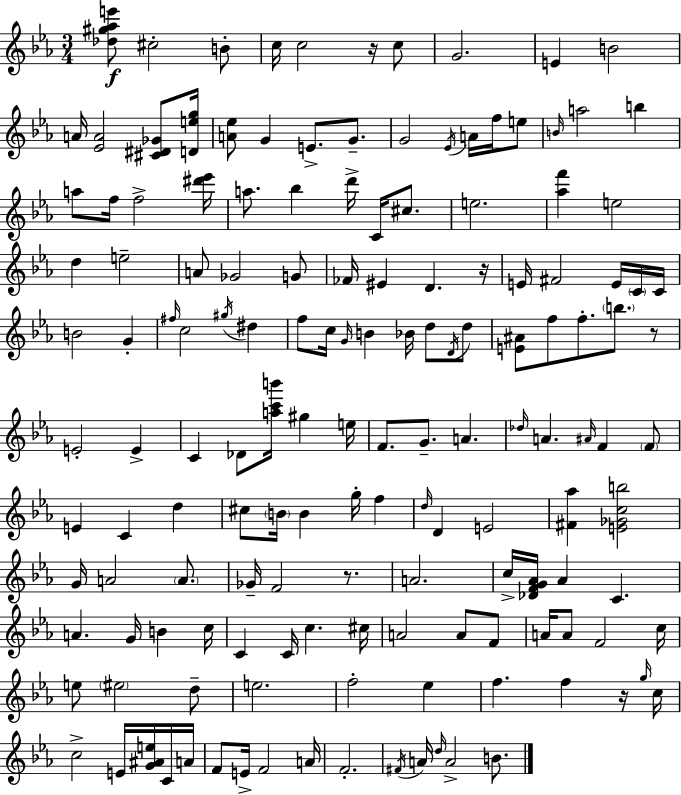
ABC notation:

X:1
T:
M:3/4
L:1/8
K:Cm
!f![_d^ga=e'] .^c4 .=B | c/2 c4 z/2 c | G6 | =E2 =B4 |
=A/2 [E=A]4 [^C^D_G] [=D=e=g]/2 | [=Ae] G2 !accent!=E3/2 !tenuto!G3/2 | G4 {/E/2} =A/2 f/2 =e | {=B/2} =a4 =b2 |
=a f/2 !accent!f4 [^d'e']/2 | =a3/2 b2 !accent!d'/2 C/2 ^c3/2 | =e6 | [af']2 =e4 |
d2 !tenuto!=e4 | =A _G4 =G | _F/2 ^E2 D3 z/2 | =E/2 ^F4 =E/2 C/2 C/2 |
=B4 .G2 | {^f/2} c4 {/^g/2} ^d2 | f c/2 {G/2} =B2 _B/2 d {/D/2} d | [=E^A] f .f3/2 =b3/2 z |
.=E4 !accent!=E2 | C2 _D [=ac'=b']/2 ^g2 =e/2 | F3/2 !tenuto!G3/2 =A3 | {_d/2} =A3 {^A/2} F2 F |
=E2 C2 d2 | ^c =B/2 =B2 .g/2 f2 | {d/2} D2 =E4 | [^Fa]2 [=E_Gc=b]4 |
G/2 =A4 =A3/2 | !tenuto!_G/2 F4 z3/2 | =A6 | !accent!c/2 [_DFGA]/2 A2 C3 |
=A3 G/2 =B2 c/2 | C2 C/2 c3 ^c/2 | =A4 =A F | =A/2 =A F4 c/2 |
=e ^e4 !tenuto!d | =e6 | .f4 e2 | f3 f2 z/2 {g/2} c/2 |
!accent!c4 =E/2 [G^A=e]/2 C/2 =A/2 | F !accent!=E/2 F4 =A/2 | .F6 | {/^F/2} =A/2 {d/2} !accent!=A4 =B3/2 |]